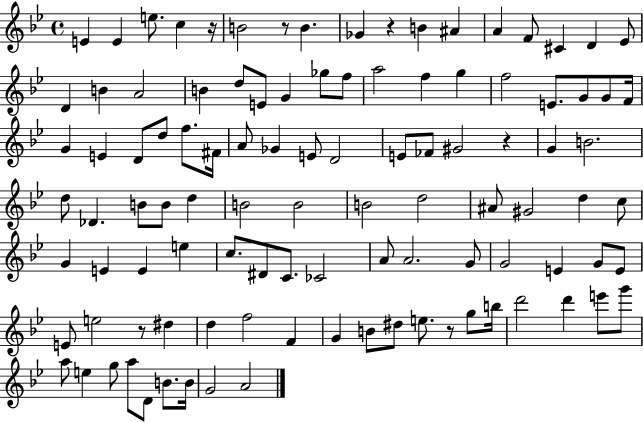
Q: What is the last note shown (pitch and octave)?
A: A4